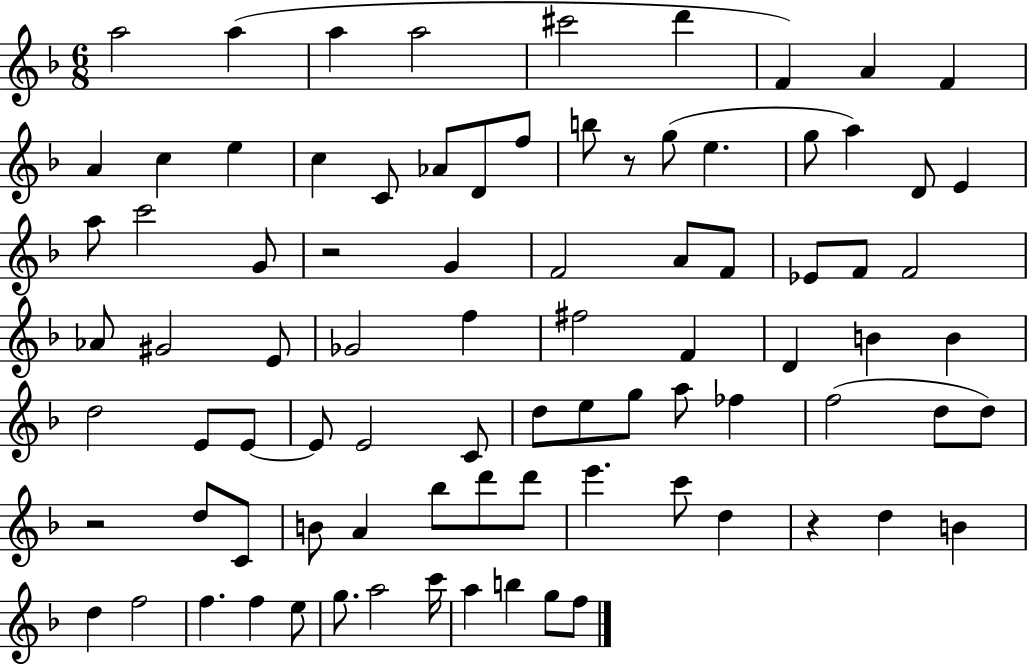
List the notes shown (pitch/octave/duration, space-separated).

A5/h A5/q A5/q A5/h C#6/h D6/q F4/q A4/q F4/q A4/q C5/q E5/q C5/q C4/e Ab4/e D4/e F5/e B5/e R/e G5/e E5/q. G5/e A5/q D4/e E4/q A5/e C6/h G4/e R/h G4/q F4/h A4/e F4/e Eb4/e F4/e F4/h Ab4/e G#4/h E4/e Gb4/h F5/q F#5/h F4/q D4/q B4/q B4/q D5/h E4/e E4/e E4/e E4/h C4/e D5/e E5/e G5/e A5/e Fb5/q F5/h D5/e D5/e R/h D5/e C4/e B4/e A4/q Bb5/e D6/e D6/e E6/q. C6/e D5/q R/q D5/q B4/q D5/q F5/h F5/q. F5/q E5/e G5/e. A5/h C6/s A5/q B5/q G5/e F5/e